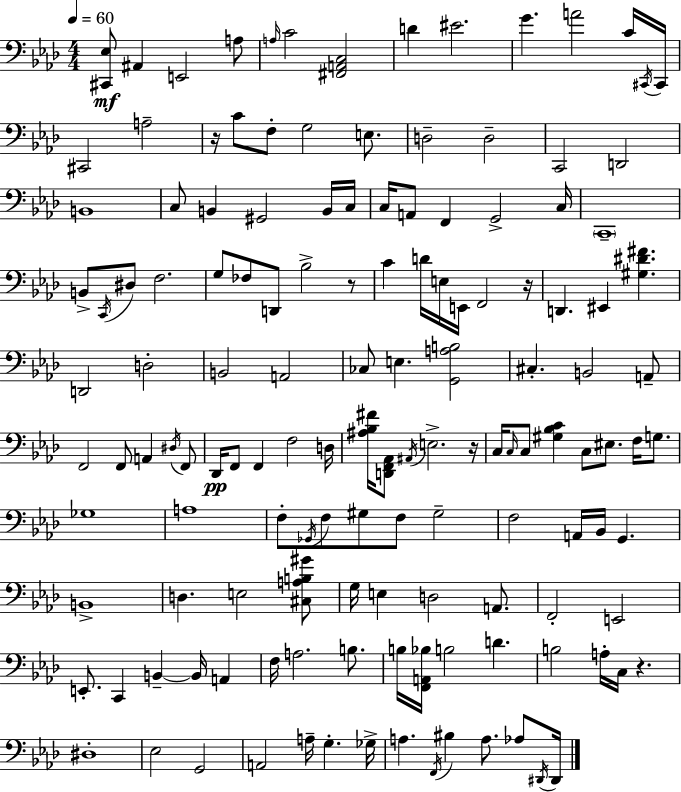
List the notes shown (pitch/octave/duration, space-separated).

[C#2,Eb3]/e A#2/q E2/h A3/e {A3/s} C4/h [F#2,A2,C3]/h D4/q E#4/h. G4/q. A4/h C4/s {C#2/s} C#2/s C#2/h A3/h R/s C4/e F3/e G3/h E3/e. D3/h D3/h C2/h D2/h B2/w C3/e B2/q G#2/h B2/s C3/s C3/s A2/e F2/q G2/h C3/s C2/w B2/e {C2/s} D#3/e F3/h. G3/e Fb3/e D2/e Bb3/h R/e C4/q D4/s E3/s E2/s F2/h R/s D2/q. E#2/q [G#3,D#4,F#4]/q. D2/h D3/h B2/h A2/h Cb3/e E3/q. [G2,A3,B3]/h C#3/q. B2/h A2/e F2/h F2/e A2/q {D#3/s} F2/e Db2/s F2/e F2/q F3/h D3/s [A#3,Bb3,F#4]/s [D2,F2,Ab2]/e {A#2/s} E3/h. R/s C3/s {C3/s} C3/e [G#3,Bb3,C4]/q C3/e E#3/e. F3/s G3/e. Gb3/w A3/w F3/e {Gb2/s} F3/e G#3/e F3/e G#3/h F3/h A2/s Bb2/s G2/q. B2/w D3/q. E3/h [C#3,A3,B3,G#4]/e G3/s E3/q D3/h A2/e. F2/h E2/h E2/e. C2/q B2/q B2/s A2/q F3/s A3/h. B3/e. B3/s [F2,A2,Bb3]/s B3/h D4/q. B3/h A3/s C3/s R/q. D#3/w Eb3/h G2/h A2/h A3/s G3/q. Gb3/s A3/q. {F2/s} B#3/q A3/e. Ab3/e {D#2/s} D#2/s